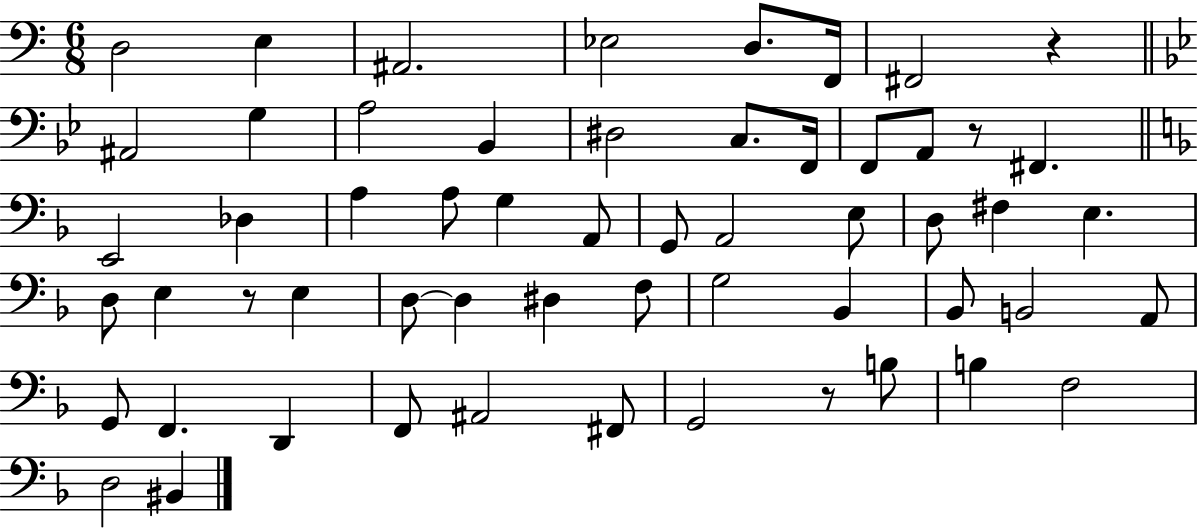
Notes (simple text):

D3/h E3/q A#2/h. Eb3/h D3/e. F2/s F#2/h R/q A#2/h G3/q A3/h Bb2/q D#3/h C3/e. F2/s F2/e A2/e R/e F#2/q. E2/h Db3/q A3/q A3/e G3/q A2/e G2/e A2/h E3/e D3/e F#3/q E3/q. D3/e E3/q R/e E3/q D3/e D3/q D#3/q F3/e G3/h Bb2/q Bb2/e B2/h A2/e G2/e F2/q. D2/q F2/e A#2/h F#2/e G2/h R/e B3/e B3/q F3/h D3/h B#2/q